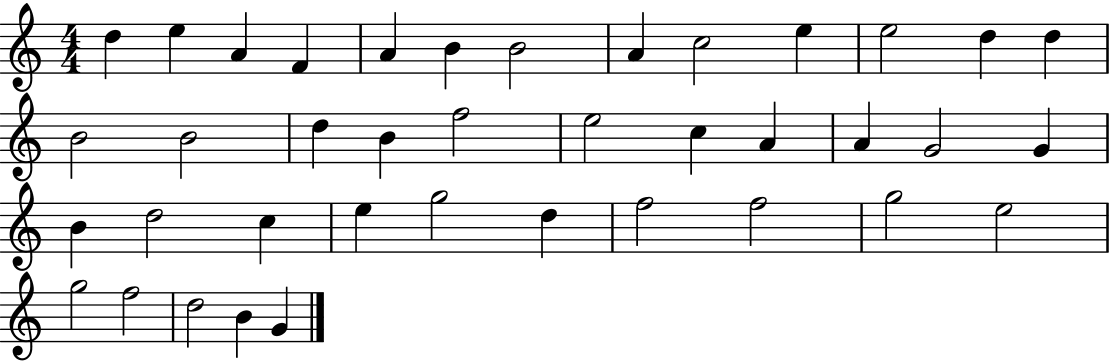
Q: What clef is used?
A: treble